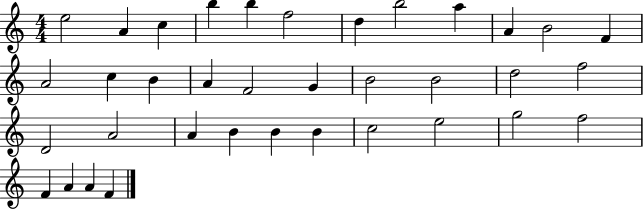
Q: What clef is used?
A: treble